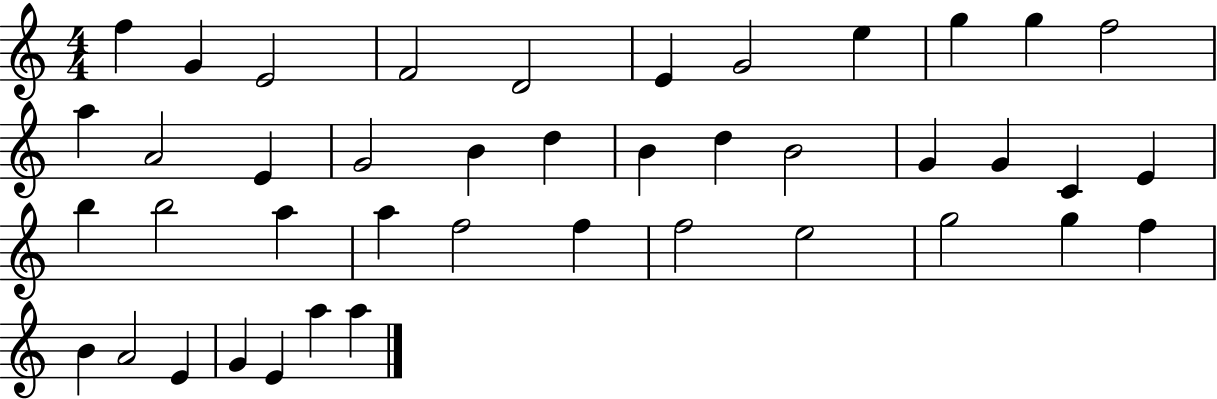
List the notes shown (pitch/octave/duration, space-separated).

F5/q G4/q E4/h F4/h D4/h E4/q G4/h E5/q G5/q G5/q F5/h A5/q A4/h E4/q G4/h B4/q D5/q B4/q D5/q B4/h G4/q G4/q C4/q E4/q B5/q B5/h A5/q A5/q F5/h F5/q F5/h E5/h G5/h G5/q F5/q B4/q A4/h E4/q G4/q E4/q A5/q A5/q